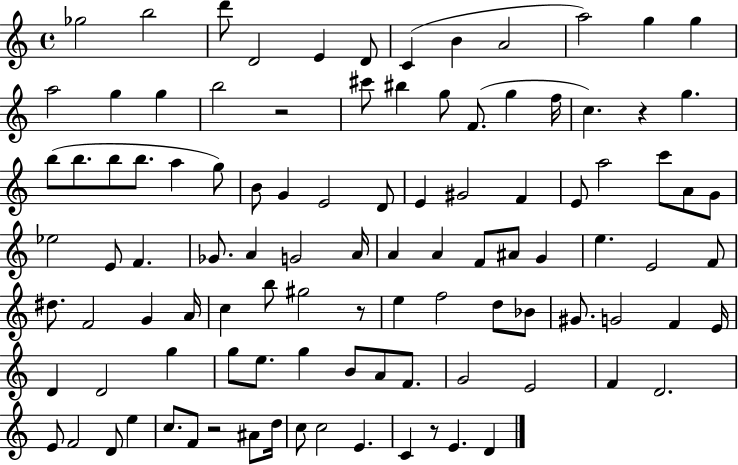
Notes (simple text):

Gb5/h B5/h D6/e D4/h E4/q D4/e C4/q B4/q A4/h A5/h G5/q G5/q A5/h G5/q G5/q B5/h R/h C#6/e B#5/q G5/e F4/e. G5/q F5/s C5/q. R/q G5/q. B5/e B5/e. B5/e B5/e. A5/q G5/e B4/e G4/q E4/h D4/e E4/q G#4/h F4/q E4/e A5/h C6/e A4/e G4/e Eb5/h E4/e F4/q. Gb4/e. A4/q G4/h A4/s A4/q A4/q F4/e A#4/e G4/q E5/q. E4/h F4/e D#5/e. F4/h G4/q A4/s C5/q B5/e G#5/h R/e E5/q F5/h D5/e Bb4/e G#4/e. G4/h F4/q E4/s D4/q D4/h G5/q G5/e E5/e. G5/q B4/e A4/e F4/e. G4/h E4/h F4/q D4/h. E4/e F4/h D4/e E5/q C5/e. F4/e R/h A#4/e D5/s C5/e C5/h E4/q. C4/q R/e E4/q. D4/q